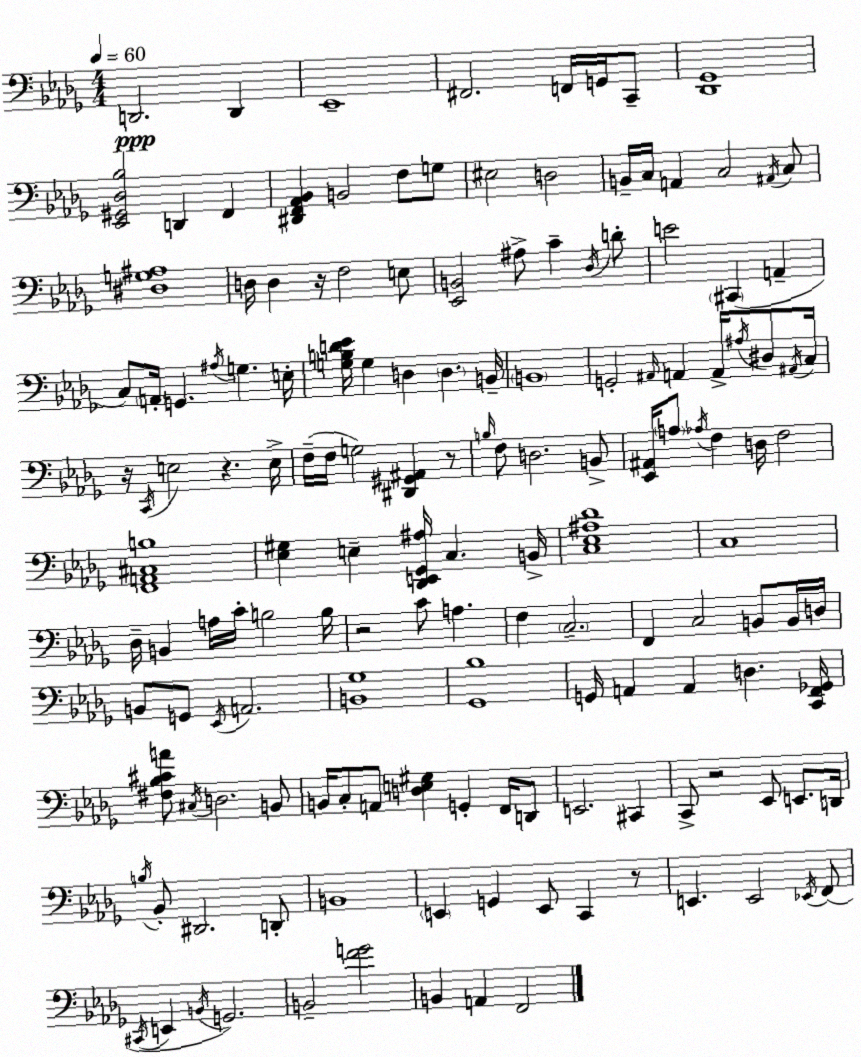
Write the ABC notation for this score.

X:1
T:
M:4/4
L:1/8
Q:1/4=60
K:Bbm clef=bass
!ppp!=D,,6 =D,,2 | !tenuto!E,,8 | ^F,,6 =F,,/2 =G,,/2 !tenuto!C,, | [D,,G,,]8 |
[E,,^G,,D,B,]4 =D,,2 F,,2 | [^D,,F,,A,,B,,]2 =B,,4 F, =G, | ^E,4 =D,4 | !tenuto!=B,,/2 C,/2 =A,,2 C,4 {/^A,,/2} C, |
[^D,=G,^A,]8 | =D,/2 =D,2 z/2 F,4 =E, | [E,,=B,,]4 !accent!^A, !tenuto!C2 {/D,/2} .=D | =E4 (^C,,2 !tenuto!=A,,2 |
C,) .=A,,/2 =G,,3 {/^A,/2} =G,3 .=E,/2 | [=G,=B,=DE]/2 =G,2 =D,2 =D,3 !tenuto!=B,,/2 | =B,,8 | .=G,,4 {^A,,/2} =A,,2 !accent!=A,,/2 {/^A,/2} ^D, {/^A,,/2} C,/2 |
z/2 {/C,,/2} =E,4 z3 !accent!=E,/2 | (!tenuto!F,/2 F,/2 =G,4) [^D,,^G,,^A,,]2 z | {=B,/2} F, =D,6 !accent!=B,, | [E,,^A,,]/2 =A, {/_A,/2} F,2 =D,/2 F,4 |
[F,,=A,,^C,=B,]8 | [E,^G,]2 !tenuto!=E,2 [D,,=E,,_G,,^A,]/2 C,3 !accent!=B,,/2 | [C,E,^A,D]8 | C,8 |
!tenuto!D,/2 =B,,2 =A,/2 .C/2 =B,4 =B,/2 | z4 C =A,3 | F,2 !tenuto!C,6 | F,,2 C,4 =B,, =B,,/2 =D,/2 |
=B,, =G,, {/E,,/2} =A,,6 | [=B,,G,]8 | [G,,B,]8 | =G,,/2 =A,,2 =A,,2 =D,3 [C,,F,,_G,,]/2 |
[^F,B,^C=A] {/^C,/2} =D,6 =B,, | =B,,/2 .C, =A,, [=D,=E,^G,]2 .=G,,2 F,,/2 =D,, | =E,,6 ^C,,2 | !accent!C,, z4 E,, =E,,3/2 =D,,/2 |
{/=B,/2} ._B,, ^D,,6 .=D,, | =B,,8 | =E,,2 =G,,2 =E,, C,,2 z | =E,,3 =E,,4 {/_E,,/2} (F,, |
{/^C,,/2} =E,,2 {/=B,,/2} =G,,6) | !tenuto!=B,,4 [F=G]4 | =B,,2 =A,,2 F,,4 |]